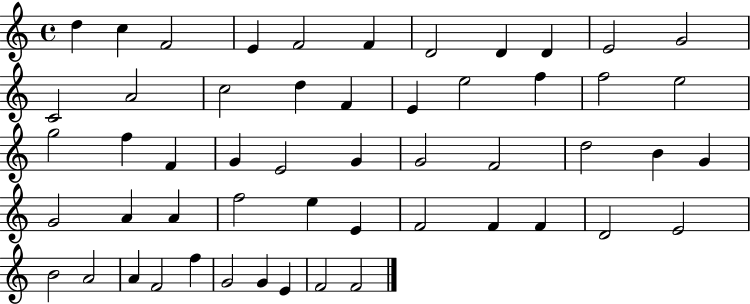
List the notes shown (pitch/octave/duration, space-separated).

D5/q C5/q F4/h E4/q F4/h F4/q D4/h D4/q D4/q E4/h G4/h C4/h A4/h C5/h D5/q F4/q E4/q E5/h F5/q F5/h E5/h G5/h F5/q F4/q G4/q E4/h G4/q G4/h F4/h D5/h B4/q G4/q G4/h A4/q A4/q F5/h E5/q E4/q F4/h F4/q F4/q D4/h E4/h B4/h A4/h A4/q F4/h F5/q G4/h G4/q E4/q F4/h F4/h